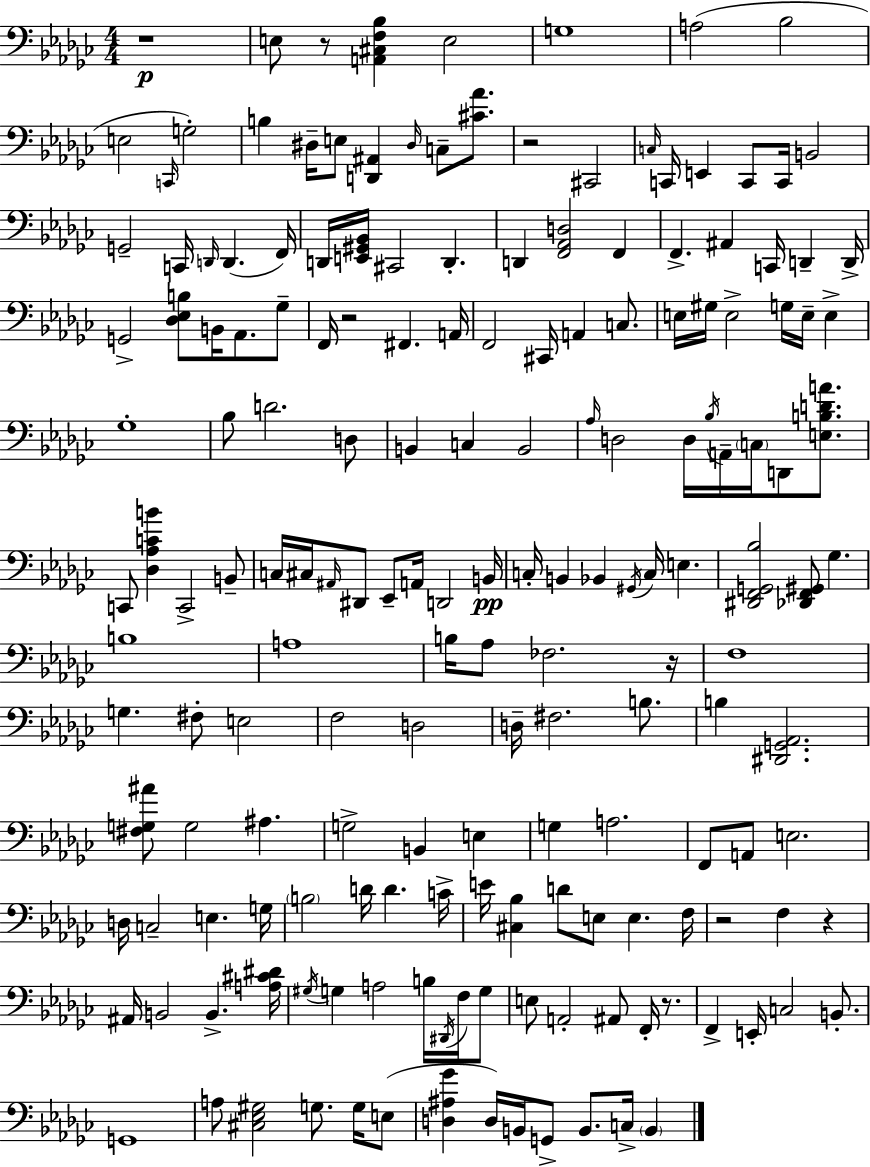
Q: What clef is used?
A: bass